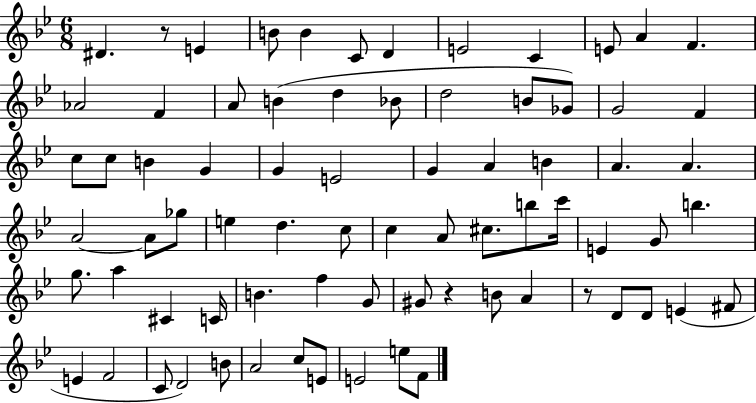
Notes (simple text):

D#4/q. R/e E4/q B4/e B4/q C4/e D4/q E4/h C4/q E4/e A4/q F4/q. Ab4/h F4/q A4/e B4/q D5/q Bb4/e D5/h B4/e Gb4/e G4/h F4/q C5/e C5/e B4/q G4/q G4/q E4/h G4/q A4/q B4/q A4/q. A4/q. A4/h A4/e Gb5/e E5/q D5/q. C5/e C5/q A4/e C#5/e. B5/e C6/s E4/q G4/e B5/q. G5/e. A5/q C#4/q C4/s B4/q. F5/q G4/e G#4/e R/q B4/e A4/q R/e D4/e D4/e E4/q F#4/e E4/q F4/h C4/e D4/h B4/e A4/h C5/e E4/e E4/h E5/e F4/e